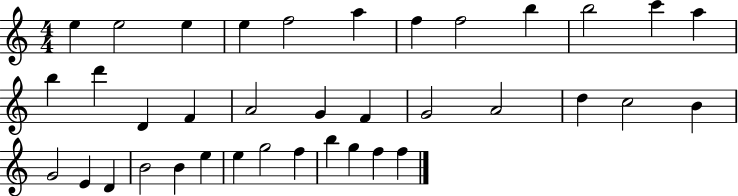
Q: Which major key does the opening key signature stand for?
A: C major